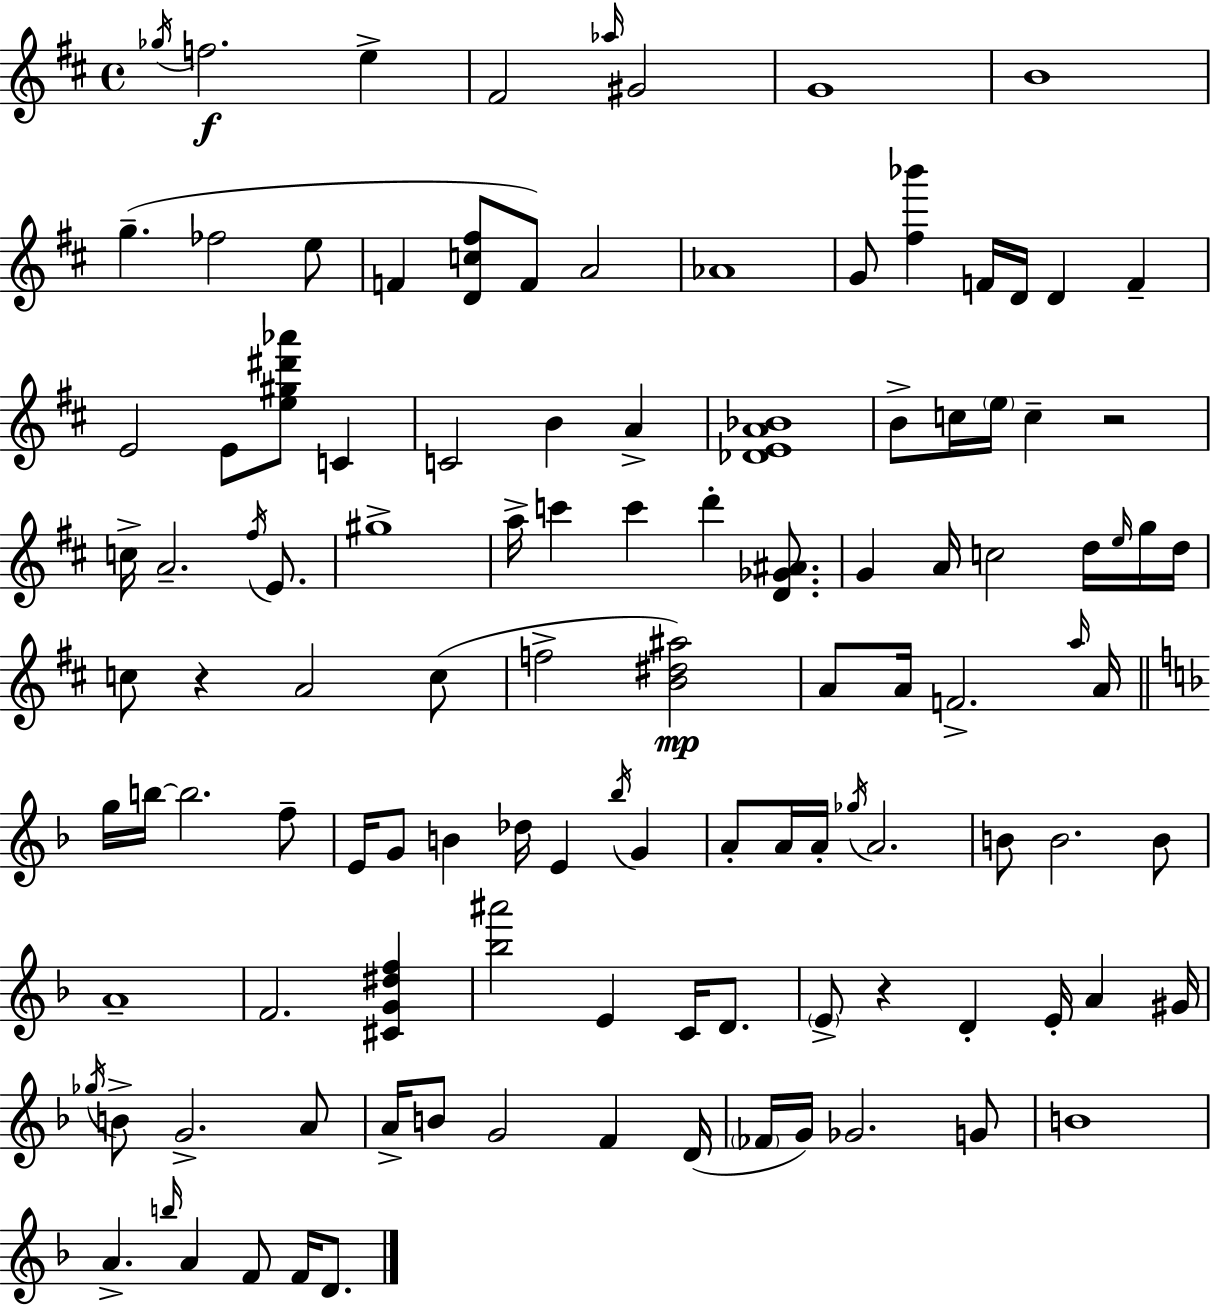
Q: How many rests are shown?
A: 3